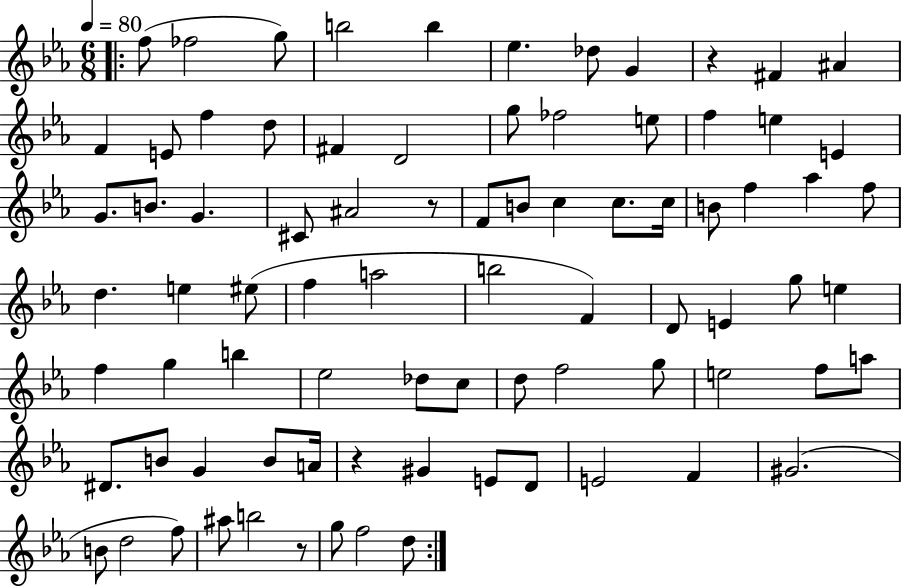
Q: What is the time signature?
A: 6/8